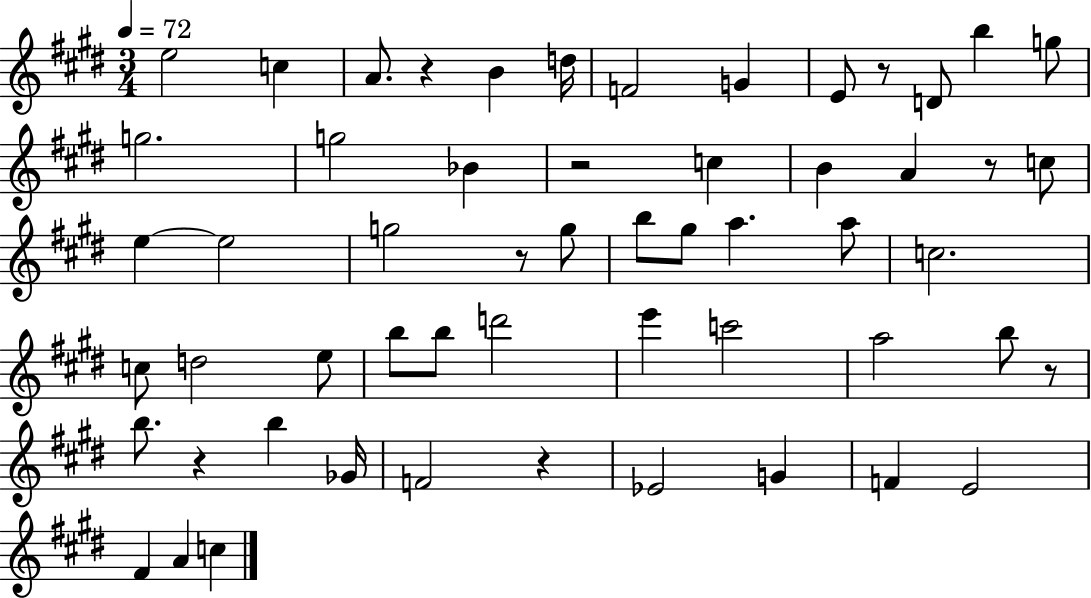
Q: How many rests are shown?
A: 8